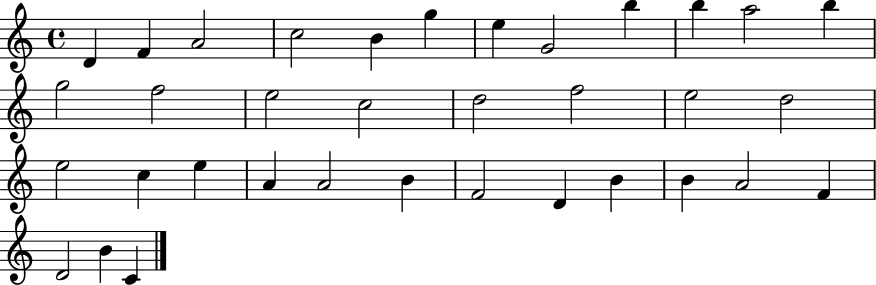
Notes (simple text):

D4/q F4/q A4/h C5/h B4/q G5/q E5/q G4/h B5/q B5/q A5/h B5/q G5/h F5/h E5/h C5/h D5/h F5/h E5/h D5/h E5/h C5/q E5/q A4/q A4/h B4/q F4/h D4/q B4/q B4/q A4/h F4/q D4/h B4/q C4/q